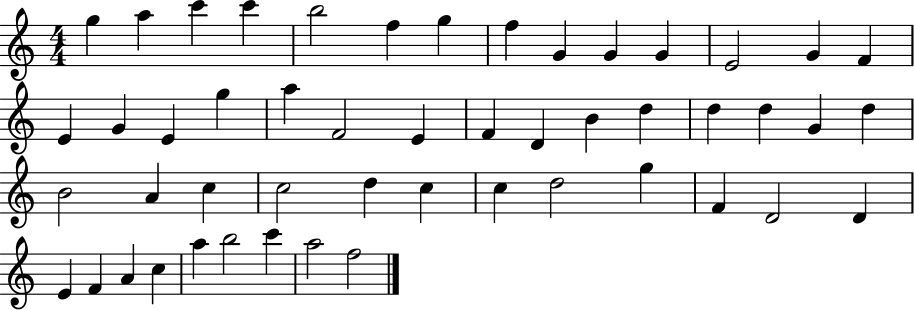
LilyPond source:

{
  \clef treble
  \numericTimeSignature
  \time 4/4
  \key c \major
  g''4 a''4 c'''4 c'''4 | b''2 f''4 g''4 | f''4 g'4 g'4 g'4 | e'2 g'4 f'4 | \break e'4 g'4 e'4 g''4 | a''4 f'2 e'4 | f'4 d'4 b'4 d''4 | d''4 d''4 g'4 d''4 | \break b'2 a'4 c''4 | c''2 d''4 c''4 | c''4 d''2 g''4 | f'4 d'2 d'4 | \break e'4 f'4 a'4 c''4 | a''4 b''2 c'''4 | a''2 f''2 | \bar "|."
}